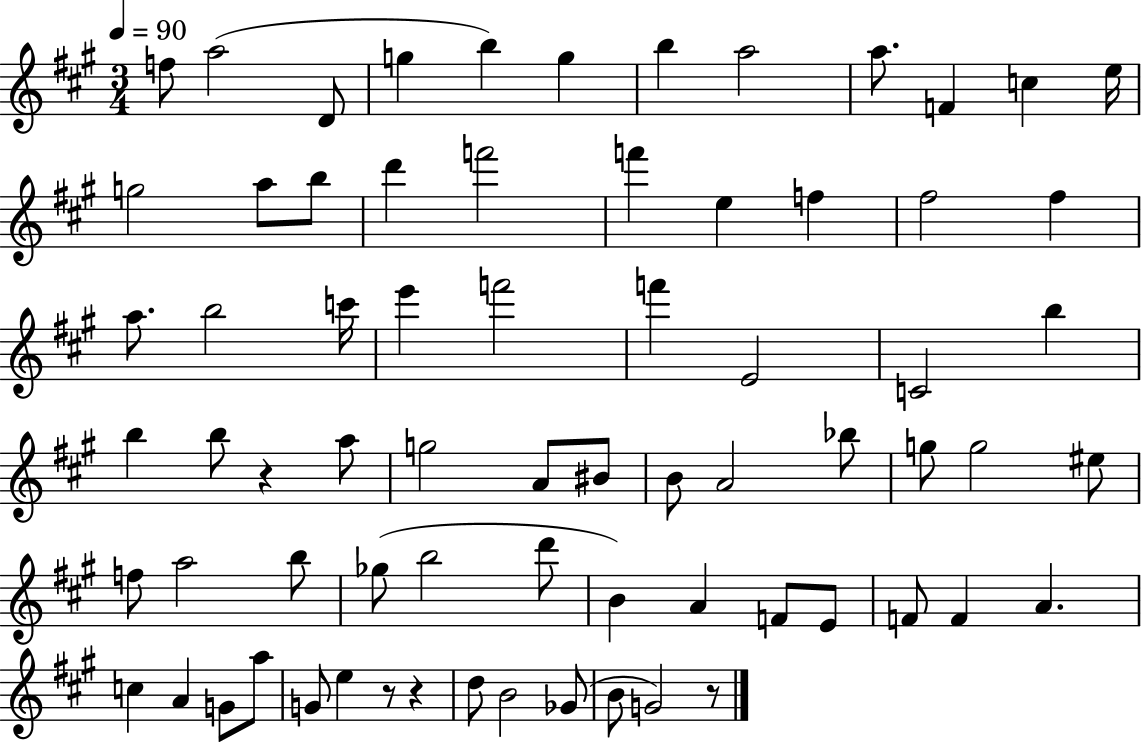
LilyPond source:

{
  \clef treble
  \numericTimeSignature
  \time 3/4
  \key a \major
  \tempo 4 = 90
  f''8 a''2( d'8 | g''4 b''4) g''4 | b''4 a''2 | a''8. f'4 c''4 e''16 | \break g''2 a''8 b''8 | d'''4 f'''2 | f'''4 e''4 f''4 | fis''2 fis''4 | \break a''8. b''2 c'''16 | e'''4 f'''2 | f'''4 e'2 | c'2 b''4 | \break b''4 b''8 r4 a''8 | g''2 a'8 bis'8 | b'8 a'2 bes''8 | g''8 g''2 eis''8 | \break f''8 a''2 b''8 | ges''8( b''2 d'''8 | b'4) a'4 f'8 e'8 | f'8 f'4 a'4. | \break c''4 a'4 g'8 a''8 | g'8 e''4 r8 r4 | d''8 b'2 ges'8( | b'8 g'2) r8 | \break \bar "|."
}